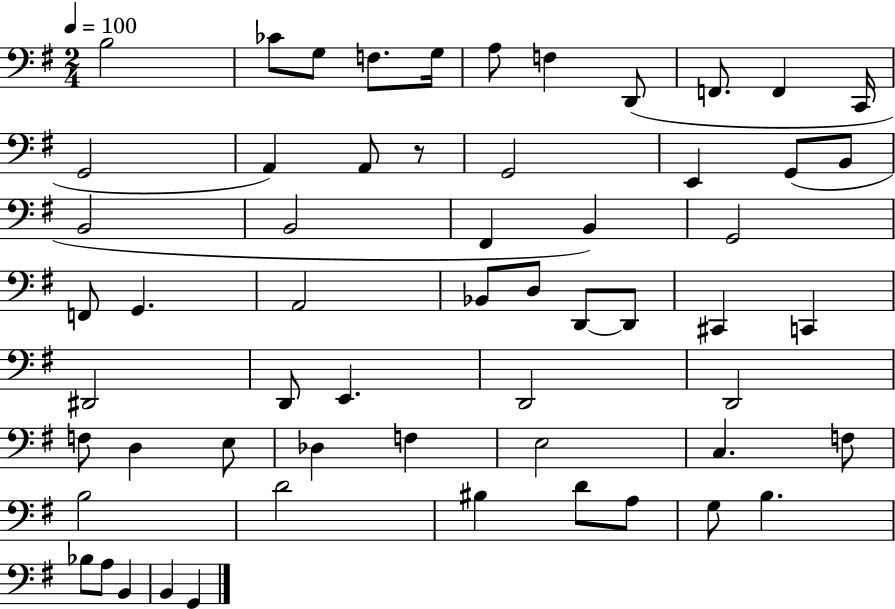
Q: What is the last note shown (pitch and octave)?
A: G2